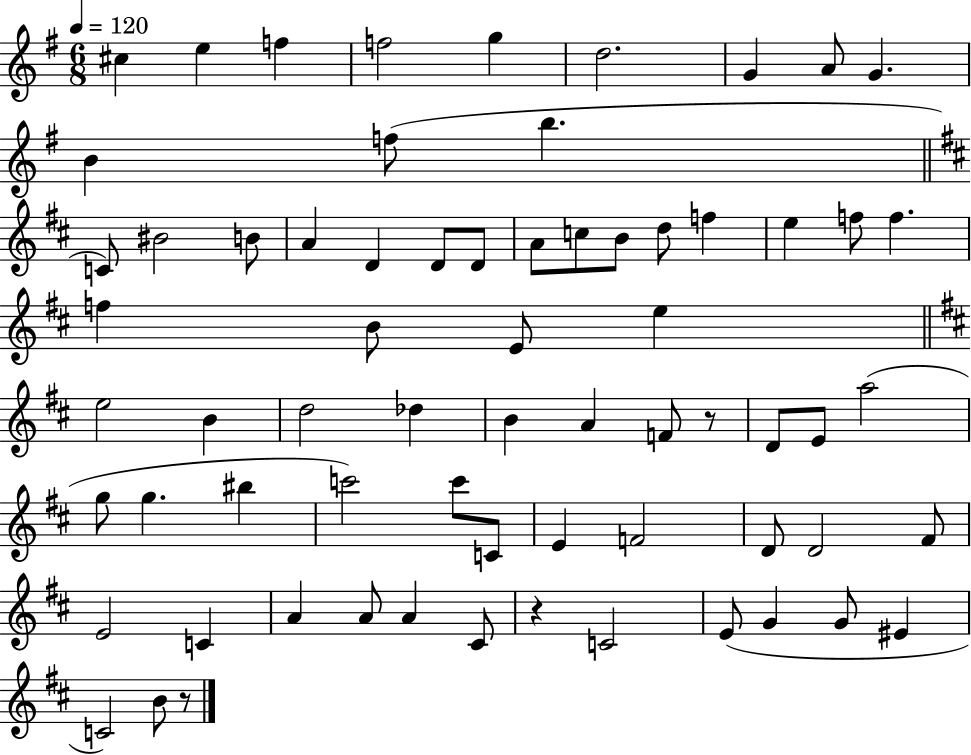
{
  \clef treble
  \numericTimeSignature
  \time 6/8
  \key g \major
  \tempo 4 = 120
  cis''4 e''4 f''4 | f''2 g''4 | d''2. | g'4 a'8 g'4. | \break b'4 f''8( b''4. | \bar "||" \break \key b \minor c'8) bis'2 b'8 | a'4 d'4 d'8 d'8 | a'8 c''8 b'8 d''8 f''4 | e''4 f''8 f''4. | \break f''4 b'8 e'8 e''4 | \bar "||" \break \key d \major e''2 b'4 | d''2 des''4 | b'4 a'4 f'8 r8 | d'8 e'8 a''2( | \break g''8 g''4. bis''4 | c'''2) c'''8 c'8 | e'4 f'2 | d'8 d'2 fis'8 | \break e'2 c'4 | a'4 a'8 a'4 cis'8 | r4 c'2 | e'8( g'4 g'8 eis'4 | \break c'2) b'8 r8 | \bar "|."
}